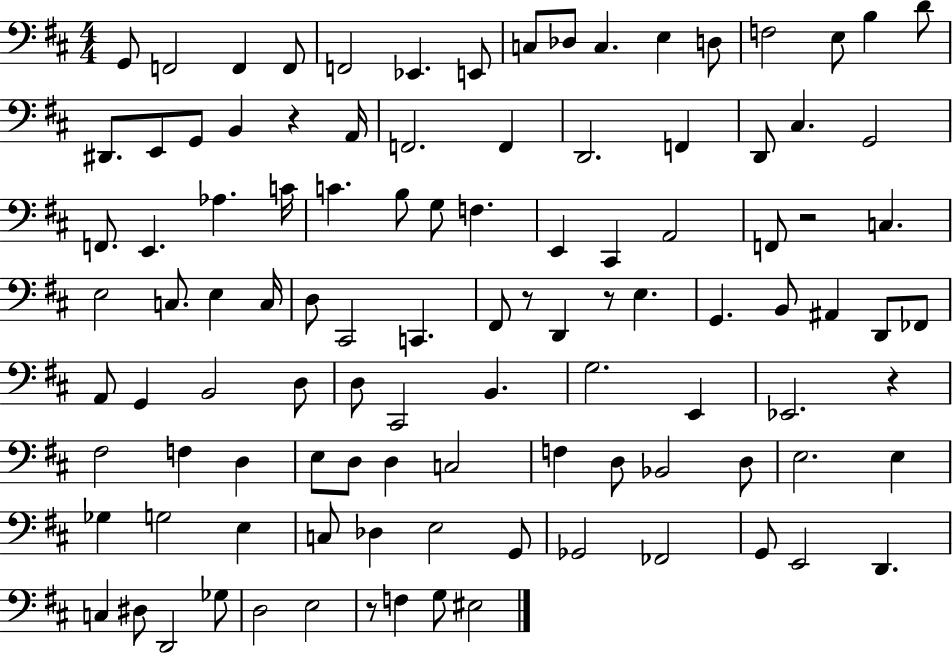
G2/e F2/h F2/q F2/e F2/h Eb2/q. E2/e C3/e Db3/e C3/q. E3/q D3/e F3/h E3/e B3/q D4/e D#2/e. E2/e G2/e B2/q R/q A2/s F2/h. F2/q D2/h. F2/q D2/e C#3/q. G2/h F2/e. E2/q. Ab3/q. C4/s C4/q. B3/e G3/e F3/q. E2/q C#2/q A2/h F2/e R/h C3/q. E3/h C3/e. E3/q C3/s D3/e C#2/h C2/q. F#2/e R/e D2/q R/e E3/q. G2/q. B2/e A#2/q D2/e Fb2/e A2/e G2/q B2/h D3/e D3/e C#2/h B2/q. G3/h. E2/q Eb2/h. R/q F#3/h F3/q D3/q E3/e D3/e D3/q C3/h F3/q D3/e Bb2/h D3/e E3/h. E3/q Gb3/q G3/h E3/q C3/e Db3/q E3/h G2/e Gb2/h Fb2/h G2/e E2/h D2/q. C3/q D#3/e D2/h Gb3/e D3/h E3/h R/e F3/q G3/e E#3/h